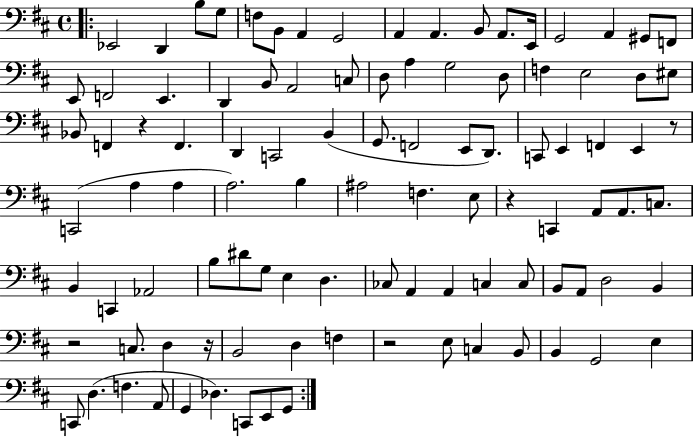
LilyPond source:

{
  \clef bass
  \time 4/4
  \defaultTimeSignature
  \key d \major
  \repeat volta 2 { \bar ".|:" ees,2 d,4 b8 g8 | f8 b,8 a,4 g,2 | a,4 a,4. b,8 a,8. e,16 | g,2 a,4 gis,8 f,8 | \break e,8 f,2 e,4. | d,4 b,8 a,2 c8 | d8 a4 g2 d8 | f4 e2 d8 eis8 | \break bes,8 f,4 r4 f,4. | d,4 c,2 b,4( | g,8. f,2 e,8 d,8.) | c,8 e,4 f,4 e,4 r8 | \break c,2( a4 a4 | a2.) b4 | ais2 f4. e8 | r4 c,4 a,8 a,8. c8. | \break b,4 c,4 aes,2 | b8 dis'8 g8 e4 d4. | ces8 a,4 a,4 c4 c8 | b,8 a,8 d2 b,4 | \break r2 c8. d4 r16 | b,2 d4 f4 | r2 e8 c4 b,8 | b,4 g,2 e4 | \break c,8 d4.( f4. a,8 | g,4 des4.) c,8 e,8 g,8 | }
}